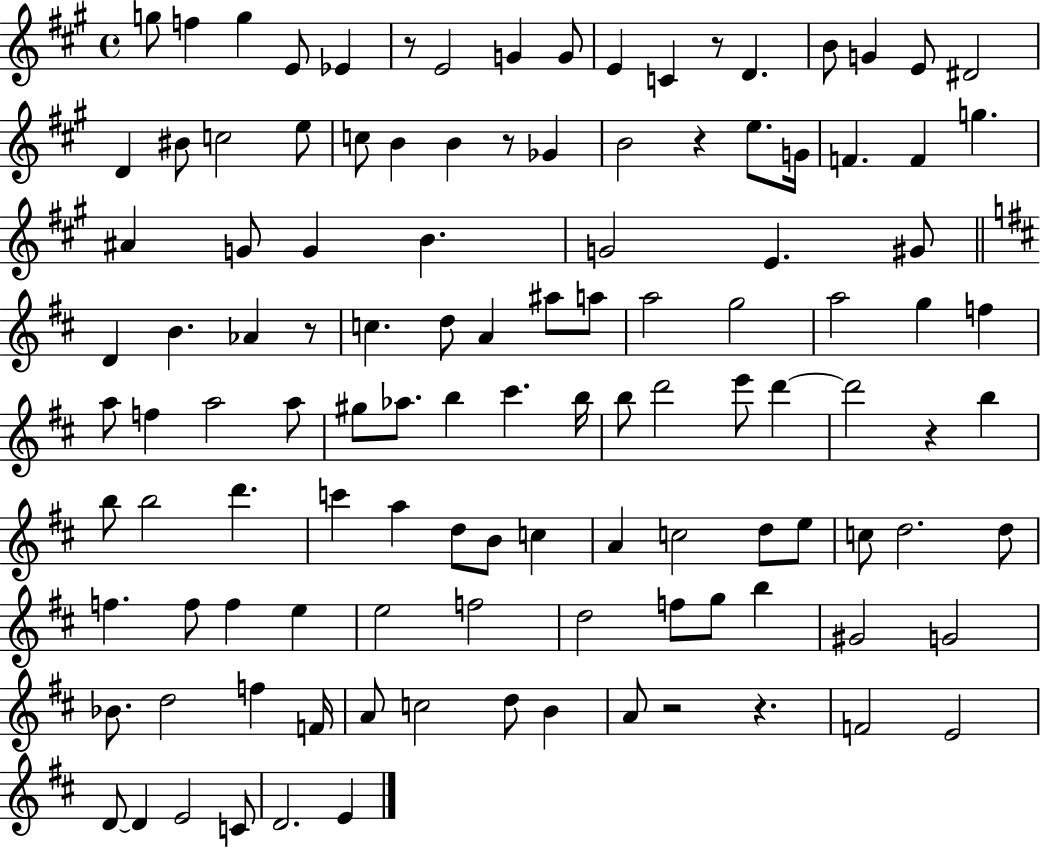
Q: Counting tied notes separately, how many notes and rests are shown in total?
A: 116